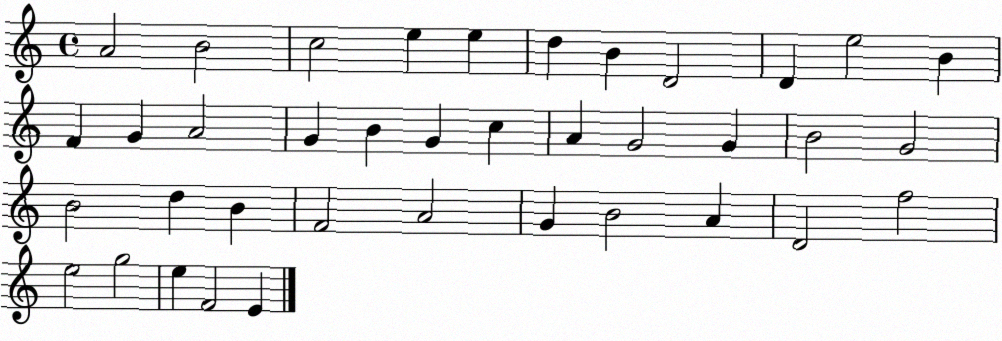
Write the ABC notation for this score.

X:1
T:
M:C
L:1/8
K:C
A4 B4 | c4 e2 e2 | d2 B2 D4 | D2 e4 B2 |
F2 G2 A4 | G2 B2 G2 c2 | A2 G4 G2 | B4 G4 |
B4 d2 B2 | F4 A4 | G2 B4 A2 | D4 f4 |
e4 g4 | e2 F4 E2 |]